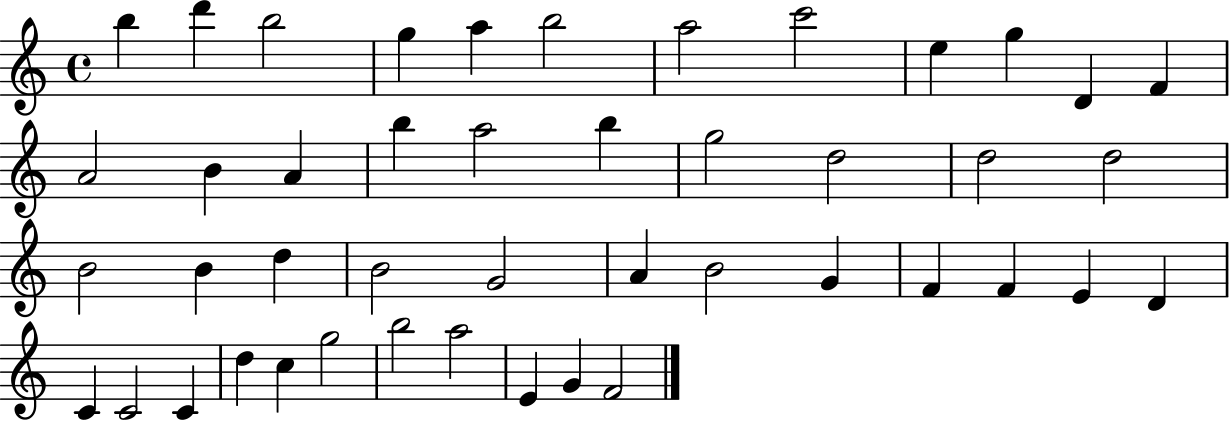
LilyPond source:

{
  \clef treble
  \time 4/4
  \defaultTimeSignature
  \key c \major
  b''4 d'''4 b''2 | g''4 a''4 b''2 | a''2 c'''2 | e''4 g''4 d'4 f'4 | \break a'2 b'4 a'4 | b''4 a''2 b''4 | g''2 d''2 | d''2 d''2 | \break b'2 b'4 d''4 | b'2 g'2 | a'4 b'2 g'4 | f'4 f'4 e'4 d'4 | \break c'4 c'2 c'4 | d''4 c''4 g''2 | b''2 a''2 | e'4 g'4 f'2 | \break \bar "|."
}